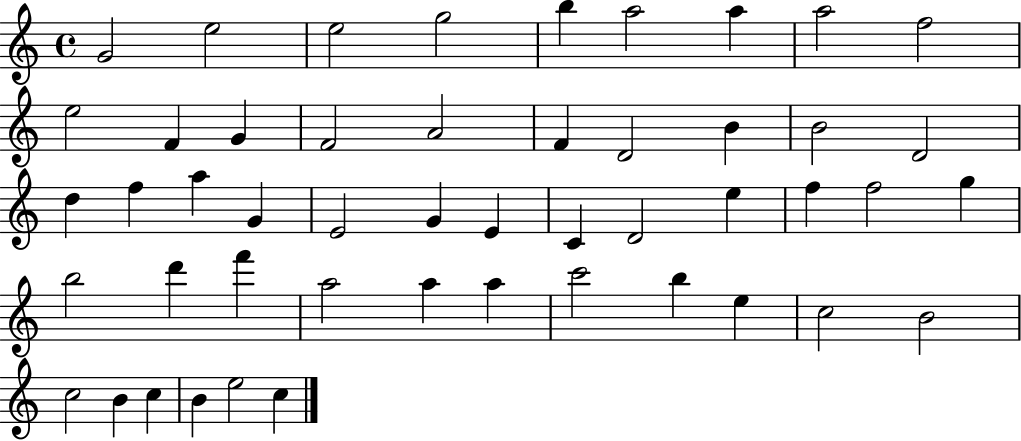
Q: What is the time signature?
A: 4/4